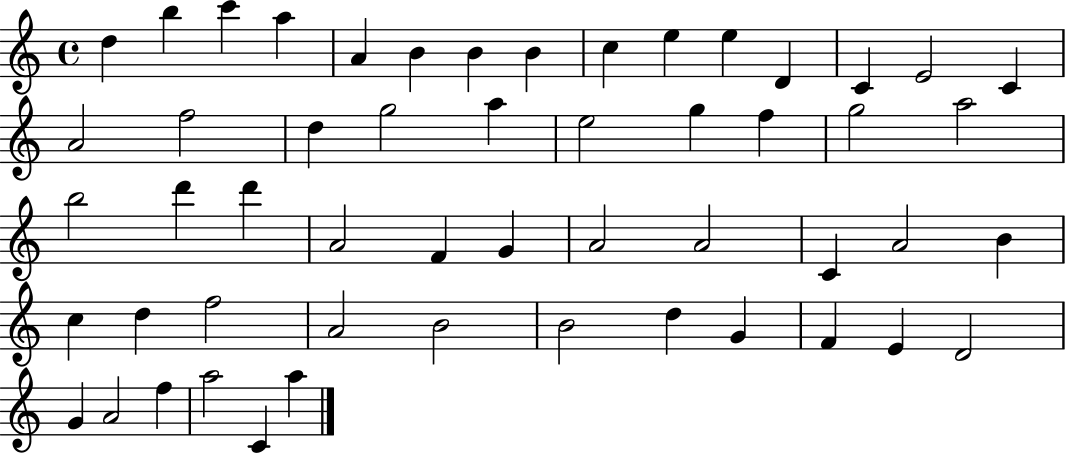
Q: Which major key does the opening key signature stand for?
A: C major